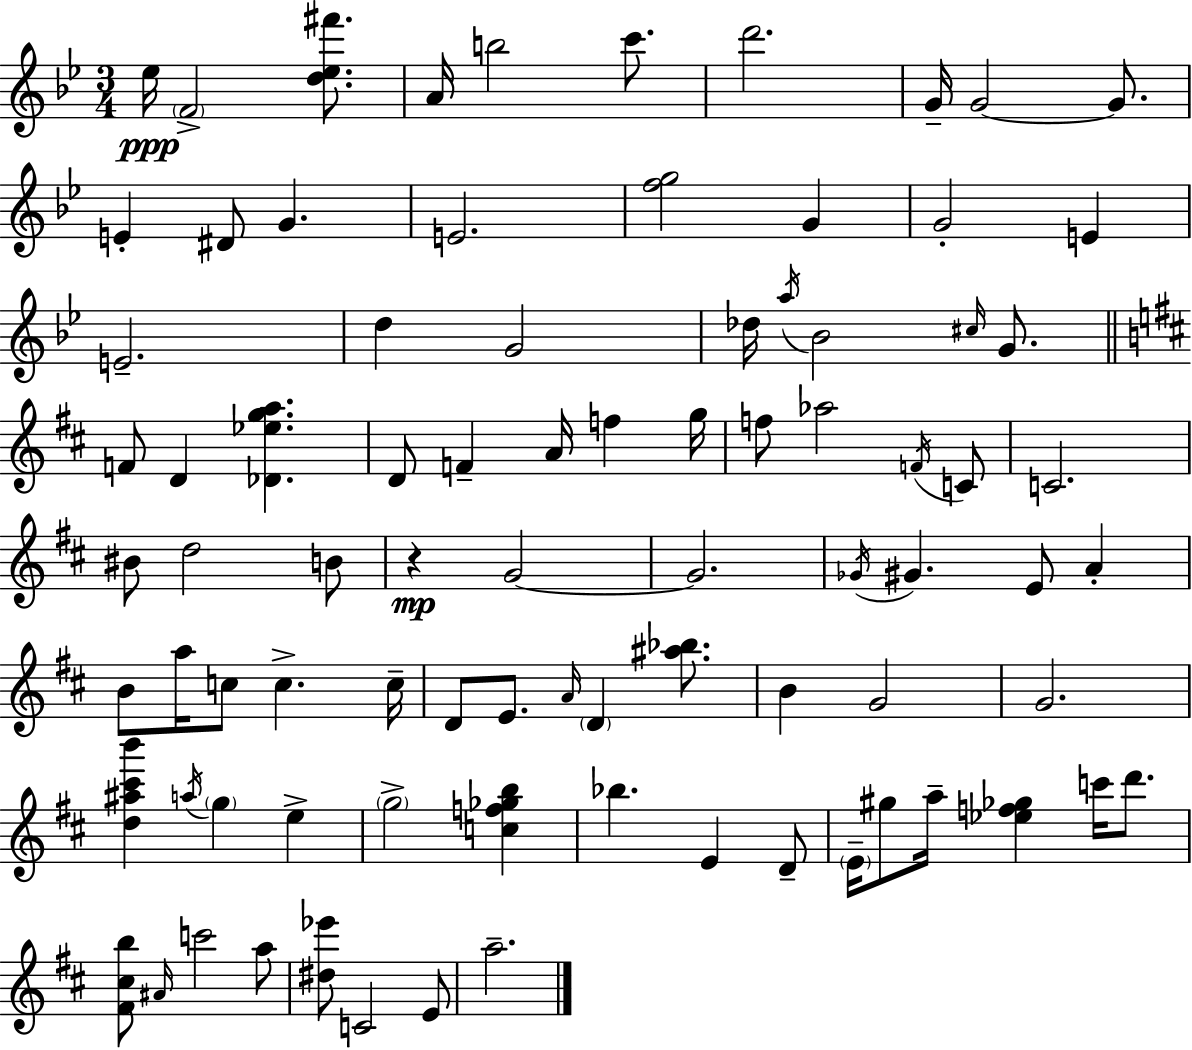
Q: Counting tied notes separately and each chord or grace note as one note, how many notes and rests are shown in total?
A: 85